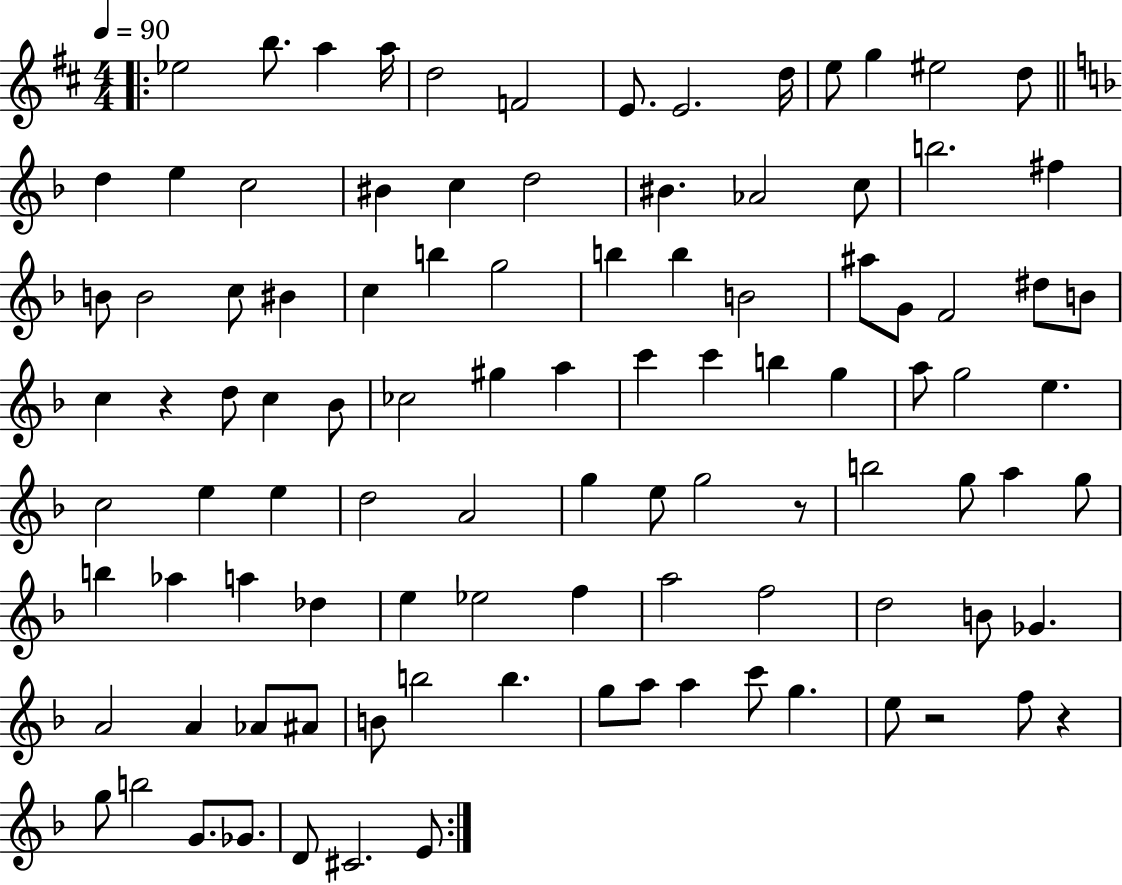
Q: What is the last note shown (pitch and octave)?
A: E4